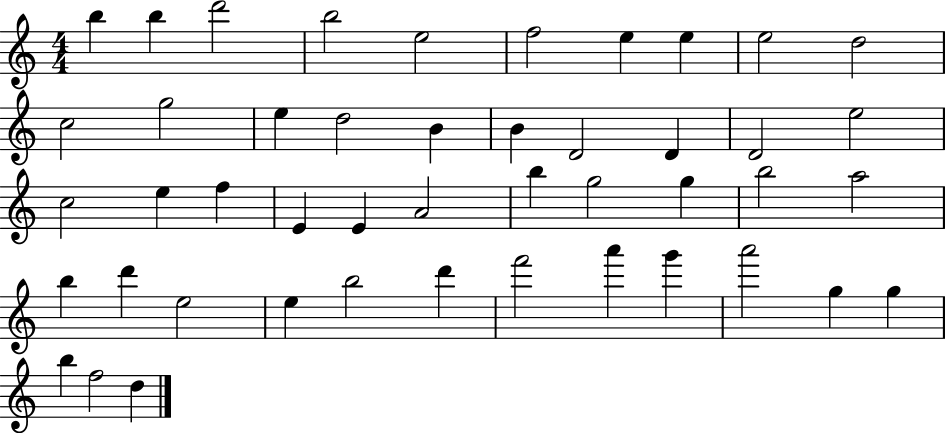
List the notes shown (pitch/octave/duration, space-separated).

B5/q B5/q D6/h B5/h E5/h F5/h E5/q E5/q E5/h D5/h C5/h G5/h E5/q D5/h B4/q B4/q D4/h D4/q D4/h E5/h C5/h E5/q F5/q E4/q E4/q A4/h B5/q G5/h G5/q B5/h A5/h B5/q D6/q E5/h E5/q B5/h D6/q F6/h A6/q G6/q A6/h G5/q G5/q B5/q F5/h D5/q